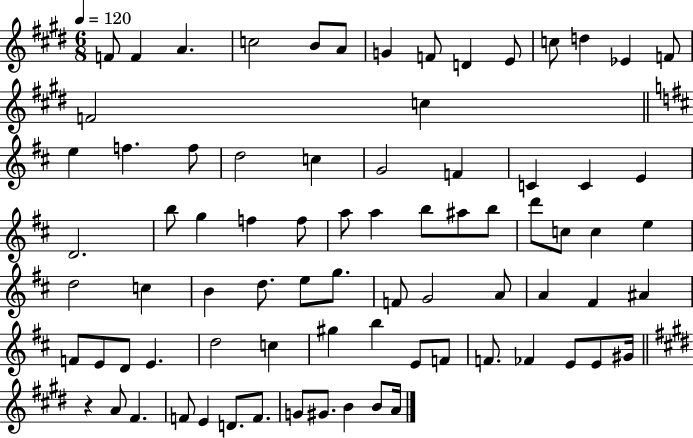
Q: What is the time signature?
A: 6/8